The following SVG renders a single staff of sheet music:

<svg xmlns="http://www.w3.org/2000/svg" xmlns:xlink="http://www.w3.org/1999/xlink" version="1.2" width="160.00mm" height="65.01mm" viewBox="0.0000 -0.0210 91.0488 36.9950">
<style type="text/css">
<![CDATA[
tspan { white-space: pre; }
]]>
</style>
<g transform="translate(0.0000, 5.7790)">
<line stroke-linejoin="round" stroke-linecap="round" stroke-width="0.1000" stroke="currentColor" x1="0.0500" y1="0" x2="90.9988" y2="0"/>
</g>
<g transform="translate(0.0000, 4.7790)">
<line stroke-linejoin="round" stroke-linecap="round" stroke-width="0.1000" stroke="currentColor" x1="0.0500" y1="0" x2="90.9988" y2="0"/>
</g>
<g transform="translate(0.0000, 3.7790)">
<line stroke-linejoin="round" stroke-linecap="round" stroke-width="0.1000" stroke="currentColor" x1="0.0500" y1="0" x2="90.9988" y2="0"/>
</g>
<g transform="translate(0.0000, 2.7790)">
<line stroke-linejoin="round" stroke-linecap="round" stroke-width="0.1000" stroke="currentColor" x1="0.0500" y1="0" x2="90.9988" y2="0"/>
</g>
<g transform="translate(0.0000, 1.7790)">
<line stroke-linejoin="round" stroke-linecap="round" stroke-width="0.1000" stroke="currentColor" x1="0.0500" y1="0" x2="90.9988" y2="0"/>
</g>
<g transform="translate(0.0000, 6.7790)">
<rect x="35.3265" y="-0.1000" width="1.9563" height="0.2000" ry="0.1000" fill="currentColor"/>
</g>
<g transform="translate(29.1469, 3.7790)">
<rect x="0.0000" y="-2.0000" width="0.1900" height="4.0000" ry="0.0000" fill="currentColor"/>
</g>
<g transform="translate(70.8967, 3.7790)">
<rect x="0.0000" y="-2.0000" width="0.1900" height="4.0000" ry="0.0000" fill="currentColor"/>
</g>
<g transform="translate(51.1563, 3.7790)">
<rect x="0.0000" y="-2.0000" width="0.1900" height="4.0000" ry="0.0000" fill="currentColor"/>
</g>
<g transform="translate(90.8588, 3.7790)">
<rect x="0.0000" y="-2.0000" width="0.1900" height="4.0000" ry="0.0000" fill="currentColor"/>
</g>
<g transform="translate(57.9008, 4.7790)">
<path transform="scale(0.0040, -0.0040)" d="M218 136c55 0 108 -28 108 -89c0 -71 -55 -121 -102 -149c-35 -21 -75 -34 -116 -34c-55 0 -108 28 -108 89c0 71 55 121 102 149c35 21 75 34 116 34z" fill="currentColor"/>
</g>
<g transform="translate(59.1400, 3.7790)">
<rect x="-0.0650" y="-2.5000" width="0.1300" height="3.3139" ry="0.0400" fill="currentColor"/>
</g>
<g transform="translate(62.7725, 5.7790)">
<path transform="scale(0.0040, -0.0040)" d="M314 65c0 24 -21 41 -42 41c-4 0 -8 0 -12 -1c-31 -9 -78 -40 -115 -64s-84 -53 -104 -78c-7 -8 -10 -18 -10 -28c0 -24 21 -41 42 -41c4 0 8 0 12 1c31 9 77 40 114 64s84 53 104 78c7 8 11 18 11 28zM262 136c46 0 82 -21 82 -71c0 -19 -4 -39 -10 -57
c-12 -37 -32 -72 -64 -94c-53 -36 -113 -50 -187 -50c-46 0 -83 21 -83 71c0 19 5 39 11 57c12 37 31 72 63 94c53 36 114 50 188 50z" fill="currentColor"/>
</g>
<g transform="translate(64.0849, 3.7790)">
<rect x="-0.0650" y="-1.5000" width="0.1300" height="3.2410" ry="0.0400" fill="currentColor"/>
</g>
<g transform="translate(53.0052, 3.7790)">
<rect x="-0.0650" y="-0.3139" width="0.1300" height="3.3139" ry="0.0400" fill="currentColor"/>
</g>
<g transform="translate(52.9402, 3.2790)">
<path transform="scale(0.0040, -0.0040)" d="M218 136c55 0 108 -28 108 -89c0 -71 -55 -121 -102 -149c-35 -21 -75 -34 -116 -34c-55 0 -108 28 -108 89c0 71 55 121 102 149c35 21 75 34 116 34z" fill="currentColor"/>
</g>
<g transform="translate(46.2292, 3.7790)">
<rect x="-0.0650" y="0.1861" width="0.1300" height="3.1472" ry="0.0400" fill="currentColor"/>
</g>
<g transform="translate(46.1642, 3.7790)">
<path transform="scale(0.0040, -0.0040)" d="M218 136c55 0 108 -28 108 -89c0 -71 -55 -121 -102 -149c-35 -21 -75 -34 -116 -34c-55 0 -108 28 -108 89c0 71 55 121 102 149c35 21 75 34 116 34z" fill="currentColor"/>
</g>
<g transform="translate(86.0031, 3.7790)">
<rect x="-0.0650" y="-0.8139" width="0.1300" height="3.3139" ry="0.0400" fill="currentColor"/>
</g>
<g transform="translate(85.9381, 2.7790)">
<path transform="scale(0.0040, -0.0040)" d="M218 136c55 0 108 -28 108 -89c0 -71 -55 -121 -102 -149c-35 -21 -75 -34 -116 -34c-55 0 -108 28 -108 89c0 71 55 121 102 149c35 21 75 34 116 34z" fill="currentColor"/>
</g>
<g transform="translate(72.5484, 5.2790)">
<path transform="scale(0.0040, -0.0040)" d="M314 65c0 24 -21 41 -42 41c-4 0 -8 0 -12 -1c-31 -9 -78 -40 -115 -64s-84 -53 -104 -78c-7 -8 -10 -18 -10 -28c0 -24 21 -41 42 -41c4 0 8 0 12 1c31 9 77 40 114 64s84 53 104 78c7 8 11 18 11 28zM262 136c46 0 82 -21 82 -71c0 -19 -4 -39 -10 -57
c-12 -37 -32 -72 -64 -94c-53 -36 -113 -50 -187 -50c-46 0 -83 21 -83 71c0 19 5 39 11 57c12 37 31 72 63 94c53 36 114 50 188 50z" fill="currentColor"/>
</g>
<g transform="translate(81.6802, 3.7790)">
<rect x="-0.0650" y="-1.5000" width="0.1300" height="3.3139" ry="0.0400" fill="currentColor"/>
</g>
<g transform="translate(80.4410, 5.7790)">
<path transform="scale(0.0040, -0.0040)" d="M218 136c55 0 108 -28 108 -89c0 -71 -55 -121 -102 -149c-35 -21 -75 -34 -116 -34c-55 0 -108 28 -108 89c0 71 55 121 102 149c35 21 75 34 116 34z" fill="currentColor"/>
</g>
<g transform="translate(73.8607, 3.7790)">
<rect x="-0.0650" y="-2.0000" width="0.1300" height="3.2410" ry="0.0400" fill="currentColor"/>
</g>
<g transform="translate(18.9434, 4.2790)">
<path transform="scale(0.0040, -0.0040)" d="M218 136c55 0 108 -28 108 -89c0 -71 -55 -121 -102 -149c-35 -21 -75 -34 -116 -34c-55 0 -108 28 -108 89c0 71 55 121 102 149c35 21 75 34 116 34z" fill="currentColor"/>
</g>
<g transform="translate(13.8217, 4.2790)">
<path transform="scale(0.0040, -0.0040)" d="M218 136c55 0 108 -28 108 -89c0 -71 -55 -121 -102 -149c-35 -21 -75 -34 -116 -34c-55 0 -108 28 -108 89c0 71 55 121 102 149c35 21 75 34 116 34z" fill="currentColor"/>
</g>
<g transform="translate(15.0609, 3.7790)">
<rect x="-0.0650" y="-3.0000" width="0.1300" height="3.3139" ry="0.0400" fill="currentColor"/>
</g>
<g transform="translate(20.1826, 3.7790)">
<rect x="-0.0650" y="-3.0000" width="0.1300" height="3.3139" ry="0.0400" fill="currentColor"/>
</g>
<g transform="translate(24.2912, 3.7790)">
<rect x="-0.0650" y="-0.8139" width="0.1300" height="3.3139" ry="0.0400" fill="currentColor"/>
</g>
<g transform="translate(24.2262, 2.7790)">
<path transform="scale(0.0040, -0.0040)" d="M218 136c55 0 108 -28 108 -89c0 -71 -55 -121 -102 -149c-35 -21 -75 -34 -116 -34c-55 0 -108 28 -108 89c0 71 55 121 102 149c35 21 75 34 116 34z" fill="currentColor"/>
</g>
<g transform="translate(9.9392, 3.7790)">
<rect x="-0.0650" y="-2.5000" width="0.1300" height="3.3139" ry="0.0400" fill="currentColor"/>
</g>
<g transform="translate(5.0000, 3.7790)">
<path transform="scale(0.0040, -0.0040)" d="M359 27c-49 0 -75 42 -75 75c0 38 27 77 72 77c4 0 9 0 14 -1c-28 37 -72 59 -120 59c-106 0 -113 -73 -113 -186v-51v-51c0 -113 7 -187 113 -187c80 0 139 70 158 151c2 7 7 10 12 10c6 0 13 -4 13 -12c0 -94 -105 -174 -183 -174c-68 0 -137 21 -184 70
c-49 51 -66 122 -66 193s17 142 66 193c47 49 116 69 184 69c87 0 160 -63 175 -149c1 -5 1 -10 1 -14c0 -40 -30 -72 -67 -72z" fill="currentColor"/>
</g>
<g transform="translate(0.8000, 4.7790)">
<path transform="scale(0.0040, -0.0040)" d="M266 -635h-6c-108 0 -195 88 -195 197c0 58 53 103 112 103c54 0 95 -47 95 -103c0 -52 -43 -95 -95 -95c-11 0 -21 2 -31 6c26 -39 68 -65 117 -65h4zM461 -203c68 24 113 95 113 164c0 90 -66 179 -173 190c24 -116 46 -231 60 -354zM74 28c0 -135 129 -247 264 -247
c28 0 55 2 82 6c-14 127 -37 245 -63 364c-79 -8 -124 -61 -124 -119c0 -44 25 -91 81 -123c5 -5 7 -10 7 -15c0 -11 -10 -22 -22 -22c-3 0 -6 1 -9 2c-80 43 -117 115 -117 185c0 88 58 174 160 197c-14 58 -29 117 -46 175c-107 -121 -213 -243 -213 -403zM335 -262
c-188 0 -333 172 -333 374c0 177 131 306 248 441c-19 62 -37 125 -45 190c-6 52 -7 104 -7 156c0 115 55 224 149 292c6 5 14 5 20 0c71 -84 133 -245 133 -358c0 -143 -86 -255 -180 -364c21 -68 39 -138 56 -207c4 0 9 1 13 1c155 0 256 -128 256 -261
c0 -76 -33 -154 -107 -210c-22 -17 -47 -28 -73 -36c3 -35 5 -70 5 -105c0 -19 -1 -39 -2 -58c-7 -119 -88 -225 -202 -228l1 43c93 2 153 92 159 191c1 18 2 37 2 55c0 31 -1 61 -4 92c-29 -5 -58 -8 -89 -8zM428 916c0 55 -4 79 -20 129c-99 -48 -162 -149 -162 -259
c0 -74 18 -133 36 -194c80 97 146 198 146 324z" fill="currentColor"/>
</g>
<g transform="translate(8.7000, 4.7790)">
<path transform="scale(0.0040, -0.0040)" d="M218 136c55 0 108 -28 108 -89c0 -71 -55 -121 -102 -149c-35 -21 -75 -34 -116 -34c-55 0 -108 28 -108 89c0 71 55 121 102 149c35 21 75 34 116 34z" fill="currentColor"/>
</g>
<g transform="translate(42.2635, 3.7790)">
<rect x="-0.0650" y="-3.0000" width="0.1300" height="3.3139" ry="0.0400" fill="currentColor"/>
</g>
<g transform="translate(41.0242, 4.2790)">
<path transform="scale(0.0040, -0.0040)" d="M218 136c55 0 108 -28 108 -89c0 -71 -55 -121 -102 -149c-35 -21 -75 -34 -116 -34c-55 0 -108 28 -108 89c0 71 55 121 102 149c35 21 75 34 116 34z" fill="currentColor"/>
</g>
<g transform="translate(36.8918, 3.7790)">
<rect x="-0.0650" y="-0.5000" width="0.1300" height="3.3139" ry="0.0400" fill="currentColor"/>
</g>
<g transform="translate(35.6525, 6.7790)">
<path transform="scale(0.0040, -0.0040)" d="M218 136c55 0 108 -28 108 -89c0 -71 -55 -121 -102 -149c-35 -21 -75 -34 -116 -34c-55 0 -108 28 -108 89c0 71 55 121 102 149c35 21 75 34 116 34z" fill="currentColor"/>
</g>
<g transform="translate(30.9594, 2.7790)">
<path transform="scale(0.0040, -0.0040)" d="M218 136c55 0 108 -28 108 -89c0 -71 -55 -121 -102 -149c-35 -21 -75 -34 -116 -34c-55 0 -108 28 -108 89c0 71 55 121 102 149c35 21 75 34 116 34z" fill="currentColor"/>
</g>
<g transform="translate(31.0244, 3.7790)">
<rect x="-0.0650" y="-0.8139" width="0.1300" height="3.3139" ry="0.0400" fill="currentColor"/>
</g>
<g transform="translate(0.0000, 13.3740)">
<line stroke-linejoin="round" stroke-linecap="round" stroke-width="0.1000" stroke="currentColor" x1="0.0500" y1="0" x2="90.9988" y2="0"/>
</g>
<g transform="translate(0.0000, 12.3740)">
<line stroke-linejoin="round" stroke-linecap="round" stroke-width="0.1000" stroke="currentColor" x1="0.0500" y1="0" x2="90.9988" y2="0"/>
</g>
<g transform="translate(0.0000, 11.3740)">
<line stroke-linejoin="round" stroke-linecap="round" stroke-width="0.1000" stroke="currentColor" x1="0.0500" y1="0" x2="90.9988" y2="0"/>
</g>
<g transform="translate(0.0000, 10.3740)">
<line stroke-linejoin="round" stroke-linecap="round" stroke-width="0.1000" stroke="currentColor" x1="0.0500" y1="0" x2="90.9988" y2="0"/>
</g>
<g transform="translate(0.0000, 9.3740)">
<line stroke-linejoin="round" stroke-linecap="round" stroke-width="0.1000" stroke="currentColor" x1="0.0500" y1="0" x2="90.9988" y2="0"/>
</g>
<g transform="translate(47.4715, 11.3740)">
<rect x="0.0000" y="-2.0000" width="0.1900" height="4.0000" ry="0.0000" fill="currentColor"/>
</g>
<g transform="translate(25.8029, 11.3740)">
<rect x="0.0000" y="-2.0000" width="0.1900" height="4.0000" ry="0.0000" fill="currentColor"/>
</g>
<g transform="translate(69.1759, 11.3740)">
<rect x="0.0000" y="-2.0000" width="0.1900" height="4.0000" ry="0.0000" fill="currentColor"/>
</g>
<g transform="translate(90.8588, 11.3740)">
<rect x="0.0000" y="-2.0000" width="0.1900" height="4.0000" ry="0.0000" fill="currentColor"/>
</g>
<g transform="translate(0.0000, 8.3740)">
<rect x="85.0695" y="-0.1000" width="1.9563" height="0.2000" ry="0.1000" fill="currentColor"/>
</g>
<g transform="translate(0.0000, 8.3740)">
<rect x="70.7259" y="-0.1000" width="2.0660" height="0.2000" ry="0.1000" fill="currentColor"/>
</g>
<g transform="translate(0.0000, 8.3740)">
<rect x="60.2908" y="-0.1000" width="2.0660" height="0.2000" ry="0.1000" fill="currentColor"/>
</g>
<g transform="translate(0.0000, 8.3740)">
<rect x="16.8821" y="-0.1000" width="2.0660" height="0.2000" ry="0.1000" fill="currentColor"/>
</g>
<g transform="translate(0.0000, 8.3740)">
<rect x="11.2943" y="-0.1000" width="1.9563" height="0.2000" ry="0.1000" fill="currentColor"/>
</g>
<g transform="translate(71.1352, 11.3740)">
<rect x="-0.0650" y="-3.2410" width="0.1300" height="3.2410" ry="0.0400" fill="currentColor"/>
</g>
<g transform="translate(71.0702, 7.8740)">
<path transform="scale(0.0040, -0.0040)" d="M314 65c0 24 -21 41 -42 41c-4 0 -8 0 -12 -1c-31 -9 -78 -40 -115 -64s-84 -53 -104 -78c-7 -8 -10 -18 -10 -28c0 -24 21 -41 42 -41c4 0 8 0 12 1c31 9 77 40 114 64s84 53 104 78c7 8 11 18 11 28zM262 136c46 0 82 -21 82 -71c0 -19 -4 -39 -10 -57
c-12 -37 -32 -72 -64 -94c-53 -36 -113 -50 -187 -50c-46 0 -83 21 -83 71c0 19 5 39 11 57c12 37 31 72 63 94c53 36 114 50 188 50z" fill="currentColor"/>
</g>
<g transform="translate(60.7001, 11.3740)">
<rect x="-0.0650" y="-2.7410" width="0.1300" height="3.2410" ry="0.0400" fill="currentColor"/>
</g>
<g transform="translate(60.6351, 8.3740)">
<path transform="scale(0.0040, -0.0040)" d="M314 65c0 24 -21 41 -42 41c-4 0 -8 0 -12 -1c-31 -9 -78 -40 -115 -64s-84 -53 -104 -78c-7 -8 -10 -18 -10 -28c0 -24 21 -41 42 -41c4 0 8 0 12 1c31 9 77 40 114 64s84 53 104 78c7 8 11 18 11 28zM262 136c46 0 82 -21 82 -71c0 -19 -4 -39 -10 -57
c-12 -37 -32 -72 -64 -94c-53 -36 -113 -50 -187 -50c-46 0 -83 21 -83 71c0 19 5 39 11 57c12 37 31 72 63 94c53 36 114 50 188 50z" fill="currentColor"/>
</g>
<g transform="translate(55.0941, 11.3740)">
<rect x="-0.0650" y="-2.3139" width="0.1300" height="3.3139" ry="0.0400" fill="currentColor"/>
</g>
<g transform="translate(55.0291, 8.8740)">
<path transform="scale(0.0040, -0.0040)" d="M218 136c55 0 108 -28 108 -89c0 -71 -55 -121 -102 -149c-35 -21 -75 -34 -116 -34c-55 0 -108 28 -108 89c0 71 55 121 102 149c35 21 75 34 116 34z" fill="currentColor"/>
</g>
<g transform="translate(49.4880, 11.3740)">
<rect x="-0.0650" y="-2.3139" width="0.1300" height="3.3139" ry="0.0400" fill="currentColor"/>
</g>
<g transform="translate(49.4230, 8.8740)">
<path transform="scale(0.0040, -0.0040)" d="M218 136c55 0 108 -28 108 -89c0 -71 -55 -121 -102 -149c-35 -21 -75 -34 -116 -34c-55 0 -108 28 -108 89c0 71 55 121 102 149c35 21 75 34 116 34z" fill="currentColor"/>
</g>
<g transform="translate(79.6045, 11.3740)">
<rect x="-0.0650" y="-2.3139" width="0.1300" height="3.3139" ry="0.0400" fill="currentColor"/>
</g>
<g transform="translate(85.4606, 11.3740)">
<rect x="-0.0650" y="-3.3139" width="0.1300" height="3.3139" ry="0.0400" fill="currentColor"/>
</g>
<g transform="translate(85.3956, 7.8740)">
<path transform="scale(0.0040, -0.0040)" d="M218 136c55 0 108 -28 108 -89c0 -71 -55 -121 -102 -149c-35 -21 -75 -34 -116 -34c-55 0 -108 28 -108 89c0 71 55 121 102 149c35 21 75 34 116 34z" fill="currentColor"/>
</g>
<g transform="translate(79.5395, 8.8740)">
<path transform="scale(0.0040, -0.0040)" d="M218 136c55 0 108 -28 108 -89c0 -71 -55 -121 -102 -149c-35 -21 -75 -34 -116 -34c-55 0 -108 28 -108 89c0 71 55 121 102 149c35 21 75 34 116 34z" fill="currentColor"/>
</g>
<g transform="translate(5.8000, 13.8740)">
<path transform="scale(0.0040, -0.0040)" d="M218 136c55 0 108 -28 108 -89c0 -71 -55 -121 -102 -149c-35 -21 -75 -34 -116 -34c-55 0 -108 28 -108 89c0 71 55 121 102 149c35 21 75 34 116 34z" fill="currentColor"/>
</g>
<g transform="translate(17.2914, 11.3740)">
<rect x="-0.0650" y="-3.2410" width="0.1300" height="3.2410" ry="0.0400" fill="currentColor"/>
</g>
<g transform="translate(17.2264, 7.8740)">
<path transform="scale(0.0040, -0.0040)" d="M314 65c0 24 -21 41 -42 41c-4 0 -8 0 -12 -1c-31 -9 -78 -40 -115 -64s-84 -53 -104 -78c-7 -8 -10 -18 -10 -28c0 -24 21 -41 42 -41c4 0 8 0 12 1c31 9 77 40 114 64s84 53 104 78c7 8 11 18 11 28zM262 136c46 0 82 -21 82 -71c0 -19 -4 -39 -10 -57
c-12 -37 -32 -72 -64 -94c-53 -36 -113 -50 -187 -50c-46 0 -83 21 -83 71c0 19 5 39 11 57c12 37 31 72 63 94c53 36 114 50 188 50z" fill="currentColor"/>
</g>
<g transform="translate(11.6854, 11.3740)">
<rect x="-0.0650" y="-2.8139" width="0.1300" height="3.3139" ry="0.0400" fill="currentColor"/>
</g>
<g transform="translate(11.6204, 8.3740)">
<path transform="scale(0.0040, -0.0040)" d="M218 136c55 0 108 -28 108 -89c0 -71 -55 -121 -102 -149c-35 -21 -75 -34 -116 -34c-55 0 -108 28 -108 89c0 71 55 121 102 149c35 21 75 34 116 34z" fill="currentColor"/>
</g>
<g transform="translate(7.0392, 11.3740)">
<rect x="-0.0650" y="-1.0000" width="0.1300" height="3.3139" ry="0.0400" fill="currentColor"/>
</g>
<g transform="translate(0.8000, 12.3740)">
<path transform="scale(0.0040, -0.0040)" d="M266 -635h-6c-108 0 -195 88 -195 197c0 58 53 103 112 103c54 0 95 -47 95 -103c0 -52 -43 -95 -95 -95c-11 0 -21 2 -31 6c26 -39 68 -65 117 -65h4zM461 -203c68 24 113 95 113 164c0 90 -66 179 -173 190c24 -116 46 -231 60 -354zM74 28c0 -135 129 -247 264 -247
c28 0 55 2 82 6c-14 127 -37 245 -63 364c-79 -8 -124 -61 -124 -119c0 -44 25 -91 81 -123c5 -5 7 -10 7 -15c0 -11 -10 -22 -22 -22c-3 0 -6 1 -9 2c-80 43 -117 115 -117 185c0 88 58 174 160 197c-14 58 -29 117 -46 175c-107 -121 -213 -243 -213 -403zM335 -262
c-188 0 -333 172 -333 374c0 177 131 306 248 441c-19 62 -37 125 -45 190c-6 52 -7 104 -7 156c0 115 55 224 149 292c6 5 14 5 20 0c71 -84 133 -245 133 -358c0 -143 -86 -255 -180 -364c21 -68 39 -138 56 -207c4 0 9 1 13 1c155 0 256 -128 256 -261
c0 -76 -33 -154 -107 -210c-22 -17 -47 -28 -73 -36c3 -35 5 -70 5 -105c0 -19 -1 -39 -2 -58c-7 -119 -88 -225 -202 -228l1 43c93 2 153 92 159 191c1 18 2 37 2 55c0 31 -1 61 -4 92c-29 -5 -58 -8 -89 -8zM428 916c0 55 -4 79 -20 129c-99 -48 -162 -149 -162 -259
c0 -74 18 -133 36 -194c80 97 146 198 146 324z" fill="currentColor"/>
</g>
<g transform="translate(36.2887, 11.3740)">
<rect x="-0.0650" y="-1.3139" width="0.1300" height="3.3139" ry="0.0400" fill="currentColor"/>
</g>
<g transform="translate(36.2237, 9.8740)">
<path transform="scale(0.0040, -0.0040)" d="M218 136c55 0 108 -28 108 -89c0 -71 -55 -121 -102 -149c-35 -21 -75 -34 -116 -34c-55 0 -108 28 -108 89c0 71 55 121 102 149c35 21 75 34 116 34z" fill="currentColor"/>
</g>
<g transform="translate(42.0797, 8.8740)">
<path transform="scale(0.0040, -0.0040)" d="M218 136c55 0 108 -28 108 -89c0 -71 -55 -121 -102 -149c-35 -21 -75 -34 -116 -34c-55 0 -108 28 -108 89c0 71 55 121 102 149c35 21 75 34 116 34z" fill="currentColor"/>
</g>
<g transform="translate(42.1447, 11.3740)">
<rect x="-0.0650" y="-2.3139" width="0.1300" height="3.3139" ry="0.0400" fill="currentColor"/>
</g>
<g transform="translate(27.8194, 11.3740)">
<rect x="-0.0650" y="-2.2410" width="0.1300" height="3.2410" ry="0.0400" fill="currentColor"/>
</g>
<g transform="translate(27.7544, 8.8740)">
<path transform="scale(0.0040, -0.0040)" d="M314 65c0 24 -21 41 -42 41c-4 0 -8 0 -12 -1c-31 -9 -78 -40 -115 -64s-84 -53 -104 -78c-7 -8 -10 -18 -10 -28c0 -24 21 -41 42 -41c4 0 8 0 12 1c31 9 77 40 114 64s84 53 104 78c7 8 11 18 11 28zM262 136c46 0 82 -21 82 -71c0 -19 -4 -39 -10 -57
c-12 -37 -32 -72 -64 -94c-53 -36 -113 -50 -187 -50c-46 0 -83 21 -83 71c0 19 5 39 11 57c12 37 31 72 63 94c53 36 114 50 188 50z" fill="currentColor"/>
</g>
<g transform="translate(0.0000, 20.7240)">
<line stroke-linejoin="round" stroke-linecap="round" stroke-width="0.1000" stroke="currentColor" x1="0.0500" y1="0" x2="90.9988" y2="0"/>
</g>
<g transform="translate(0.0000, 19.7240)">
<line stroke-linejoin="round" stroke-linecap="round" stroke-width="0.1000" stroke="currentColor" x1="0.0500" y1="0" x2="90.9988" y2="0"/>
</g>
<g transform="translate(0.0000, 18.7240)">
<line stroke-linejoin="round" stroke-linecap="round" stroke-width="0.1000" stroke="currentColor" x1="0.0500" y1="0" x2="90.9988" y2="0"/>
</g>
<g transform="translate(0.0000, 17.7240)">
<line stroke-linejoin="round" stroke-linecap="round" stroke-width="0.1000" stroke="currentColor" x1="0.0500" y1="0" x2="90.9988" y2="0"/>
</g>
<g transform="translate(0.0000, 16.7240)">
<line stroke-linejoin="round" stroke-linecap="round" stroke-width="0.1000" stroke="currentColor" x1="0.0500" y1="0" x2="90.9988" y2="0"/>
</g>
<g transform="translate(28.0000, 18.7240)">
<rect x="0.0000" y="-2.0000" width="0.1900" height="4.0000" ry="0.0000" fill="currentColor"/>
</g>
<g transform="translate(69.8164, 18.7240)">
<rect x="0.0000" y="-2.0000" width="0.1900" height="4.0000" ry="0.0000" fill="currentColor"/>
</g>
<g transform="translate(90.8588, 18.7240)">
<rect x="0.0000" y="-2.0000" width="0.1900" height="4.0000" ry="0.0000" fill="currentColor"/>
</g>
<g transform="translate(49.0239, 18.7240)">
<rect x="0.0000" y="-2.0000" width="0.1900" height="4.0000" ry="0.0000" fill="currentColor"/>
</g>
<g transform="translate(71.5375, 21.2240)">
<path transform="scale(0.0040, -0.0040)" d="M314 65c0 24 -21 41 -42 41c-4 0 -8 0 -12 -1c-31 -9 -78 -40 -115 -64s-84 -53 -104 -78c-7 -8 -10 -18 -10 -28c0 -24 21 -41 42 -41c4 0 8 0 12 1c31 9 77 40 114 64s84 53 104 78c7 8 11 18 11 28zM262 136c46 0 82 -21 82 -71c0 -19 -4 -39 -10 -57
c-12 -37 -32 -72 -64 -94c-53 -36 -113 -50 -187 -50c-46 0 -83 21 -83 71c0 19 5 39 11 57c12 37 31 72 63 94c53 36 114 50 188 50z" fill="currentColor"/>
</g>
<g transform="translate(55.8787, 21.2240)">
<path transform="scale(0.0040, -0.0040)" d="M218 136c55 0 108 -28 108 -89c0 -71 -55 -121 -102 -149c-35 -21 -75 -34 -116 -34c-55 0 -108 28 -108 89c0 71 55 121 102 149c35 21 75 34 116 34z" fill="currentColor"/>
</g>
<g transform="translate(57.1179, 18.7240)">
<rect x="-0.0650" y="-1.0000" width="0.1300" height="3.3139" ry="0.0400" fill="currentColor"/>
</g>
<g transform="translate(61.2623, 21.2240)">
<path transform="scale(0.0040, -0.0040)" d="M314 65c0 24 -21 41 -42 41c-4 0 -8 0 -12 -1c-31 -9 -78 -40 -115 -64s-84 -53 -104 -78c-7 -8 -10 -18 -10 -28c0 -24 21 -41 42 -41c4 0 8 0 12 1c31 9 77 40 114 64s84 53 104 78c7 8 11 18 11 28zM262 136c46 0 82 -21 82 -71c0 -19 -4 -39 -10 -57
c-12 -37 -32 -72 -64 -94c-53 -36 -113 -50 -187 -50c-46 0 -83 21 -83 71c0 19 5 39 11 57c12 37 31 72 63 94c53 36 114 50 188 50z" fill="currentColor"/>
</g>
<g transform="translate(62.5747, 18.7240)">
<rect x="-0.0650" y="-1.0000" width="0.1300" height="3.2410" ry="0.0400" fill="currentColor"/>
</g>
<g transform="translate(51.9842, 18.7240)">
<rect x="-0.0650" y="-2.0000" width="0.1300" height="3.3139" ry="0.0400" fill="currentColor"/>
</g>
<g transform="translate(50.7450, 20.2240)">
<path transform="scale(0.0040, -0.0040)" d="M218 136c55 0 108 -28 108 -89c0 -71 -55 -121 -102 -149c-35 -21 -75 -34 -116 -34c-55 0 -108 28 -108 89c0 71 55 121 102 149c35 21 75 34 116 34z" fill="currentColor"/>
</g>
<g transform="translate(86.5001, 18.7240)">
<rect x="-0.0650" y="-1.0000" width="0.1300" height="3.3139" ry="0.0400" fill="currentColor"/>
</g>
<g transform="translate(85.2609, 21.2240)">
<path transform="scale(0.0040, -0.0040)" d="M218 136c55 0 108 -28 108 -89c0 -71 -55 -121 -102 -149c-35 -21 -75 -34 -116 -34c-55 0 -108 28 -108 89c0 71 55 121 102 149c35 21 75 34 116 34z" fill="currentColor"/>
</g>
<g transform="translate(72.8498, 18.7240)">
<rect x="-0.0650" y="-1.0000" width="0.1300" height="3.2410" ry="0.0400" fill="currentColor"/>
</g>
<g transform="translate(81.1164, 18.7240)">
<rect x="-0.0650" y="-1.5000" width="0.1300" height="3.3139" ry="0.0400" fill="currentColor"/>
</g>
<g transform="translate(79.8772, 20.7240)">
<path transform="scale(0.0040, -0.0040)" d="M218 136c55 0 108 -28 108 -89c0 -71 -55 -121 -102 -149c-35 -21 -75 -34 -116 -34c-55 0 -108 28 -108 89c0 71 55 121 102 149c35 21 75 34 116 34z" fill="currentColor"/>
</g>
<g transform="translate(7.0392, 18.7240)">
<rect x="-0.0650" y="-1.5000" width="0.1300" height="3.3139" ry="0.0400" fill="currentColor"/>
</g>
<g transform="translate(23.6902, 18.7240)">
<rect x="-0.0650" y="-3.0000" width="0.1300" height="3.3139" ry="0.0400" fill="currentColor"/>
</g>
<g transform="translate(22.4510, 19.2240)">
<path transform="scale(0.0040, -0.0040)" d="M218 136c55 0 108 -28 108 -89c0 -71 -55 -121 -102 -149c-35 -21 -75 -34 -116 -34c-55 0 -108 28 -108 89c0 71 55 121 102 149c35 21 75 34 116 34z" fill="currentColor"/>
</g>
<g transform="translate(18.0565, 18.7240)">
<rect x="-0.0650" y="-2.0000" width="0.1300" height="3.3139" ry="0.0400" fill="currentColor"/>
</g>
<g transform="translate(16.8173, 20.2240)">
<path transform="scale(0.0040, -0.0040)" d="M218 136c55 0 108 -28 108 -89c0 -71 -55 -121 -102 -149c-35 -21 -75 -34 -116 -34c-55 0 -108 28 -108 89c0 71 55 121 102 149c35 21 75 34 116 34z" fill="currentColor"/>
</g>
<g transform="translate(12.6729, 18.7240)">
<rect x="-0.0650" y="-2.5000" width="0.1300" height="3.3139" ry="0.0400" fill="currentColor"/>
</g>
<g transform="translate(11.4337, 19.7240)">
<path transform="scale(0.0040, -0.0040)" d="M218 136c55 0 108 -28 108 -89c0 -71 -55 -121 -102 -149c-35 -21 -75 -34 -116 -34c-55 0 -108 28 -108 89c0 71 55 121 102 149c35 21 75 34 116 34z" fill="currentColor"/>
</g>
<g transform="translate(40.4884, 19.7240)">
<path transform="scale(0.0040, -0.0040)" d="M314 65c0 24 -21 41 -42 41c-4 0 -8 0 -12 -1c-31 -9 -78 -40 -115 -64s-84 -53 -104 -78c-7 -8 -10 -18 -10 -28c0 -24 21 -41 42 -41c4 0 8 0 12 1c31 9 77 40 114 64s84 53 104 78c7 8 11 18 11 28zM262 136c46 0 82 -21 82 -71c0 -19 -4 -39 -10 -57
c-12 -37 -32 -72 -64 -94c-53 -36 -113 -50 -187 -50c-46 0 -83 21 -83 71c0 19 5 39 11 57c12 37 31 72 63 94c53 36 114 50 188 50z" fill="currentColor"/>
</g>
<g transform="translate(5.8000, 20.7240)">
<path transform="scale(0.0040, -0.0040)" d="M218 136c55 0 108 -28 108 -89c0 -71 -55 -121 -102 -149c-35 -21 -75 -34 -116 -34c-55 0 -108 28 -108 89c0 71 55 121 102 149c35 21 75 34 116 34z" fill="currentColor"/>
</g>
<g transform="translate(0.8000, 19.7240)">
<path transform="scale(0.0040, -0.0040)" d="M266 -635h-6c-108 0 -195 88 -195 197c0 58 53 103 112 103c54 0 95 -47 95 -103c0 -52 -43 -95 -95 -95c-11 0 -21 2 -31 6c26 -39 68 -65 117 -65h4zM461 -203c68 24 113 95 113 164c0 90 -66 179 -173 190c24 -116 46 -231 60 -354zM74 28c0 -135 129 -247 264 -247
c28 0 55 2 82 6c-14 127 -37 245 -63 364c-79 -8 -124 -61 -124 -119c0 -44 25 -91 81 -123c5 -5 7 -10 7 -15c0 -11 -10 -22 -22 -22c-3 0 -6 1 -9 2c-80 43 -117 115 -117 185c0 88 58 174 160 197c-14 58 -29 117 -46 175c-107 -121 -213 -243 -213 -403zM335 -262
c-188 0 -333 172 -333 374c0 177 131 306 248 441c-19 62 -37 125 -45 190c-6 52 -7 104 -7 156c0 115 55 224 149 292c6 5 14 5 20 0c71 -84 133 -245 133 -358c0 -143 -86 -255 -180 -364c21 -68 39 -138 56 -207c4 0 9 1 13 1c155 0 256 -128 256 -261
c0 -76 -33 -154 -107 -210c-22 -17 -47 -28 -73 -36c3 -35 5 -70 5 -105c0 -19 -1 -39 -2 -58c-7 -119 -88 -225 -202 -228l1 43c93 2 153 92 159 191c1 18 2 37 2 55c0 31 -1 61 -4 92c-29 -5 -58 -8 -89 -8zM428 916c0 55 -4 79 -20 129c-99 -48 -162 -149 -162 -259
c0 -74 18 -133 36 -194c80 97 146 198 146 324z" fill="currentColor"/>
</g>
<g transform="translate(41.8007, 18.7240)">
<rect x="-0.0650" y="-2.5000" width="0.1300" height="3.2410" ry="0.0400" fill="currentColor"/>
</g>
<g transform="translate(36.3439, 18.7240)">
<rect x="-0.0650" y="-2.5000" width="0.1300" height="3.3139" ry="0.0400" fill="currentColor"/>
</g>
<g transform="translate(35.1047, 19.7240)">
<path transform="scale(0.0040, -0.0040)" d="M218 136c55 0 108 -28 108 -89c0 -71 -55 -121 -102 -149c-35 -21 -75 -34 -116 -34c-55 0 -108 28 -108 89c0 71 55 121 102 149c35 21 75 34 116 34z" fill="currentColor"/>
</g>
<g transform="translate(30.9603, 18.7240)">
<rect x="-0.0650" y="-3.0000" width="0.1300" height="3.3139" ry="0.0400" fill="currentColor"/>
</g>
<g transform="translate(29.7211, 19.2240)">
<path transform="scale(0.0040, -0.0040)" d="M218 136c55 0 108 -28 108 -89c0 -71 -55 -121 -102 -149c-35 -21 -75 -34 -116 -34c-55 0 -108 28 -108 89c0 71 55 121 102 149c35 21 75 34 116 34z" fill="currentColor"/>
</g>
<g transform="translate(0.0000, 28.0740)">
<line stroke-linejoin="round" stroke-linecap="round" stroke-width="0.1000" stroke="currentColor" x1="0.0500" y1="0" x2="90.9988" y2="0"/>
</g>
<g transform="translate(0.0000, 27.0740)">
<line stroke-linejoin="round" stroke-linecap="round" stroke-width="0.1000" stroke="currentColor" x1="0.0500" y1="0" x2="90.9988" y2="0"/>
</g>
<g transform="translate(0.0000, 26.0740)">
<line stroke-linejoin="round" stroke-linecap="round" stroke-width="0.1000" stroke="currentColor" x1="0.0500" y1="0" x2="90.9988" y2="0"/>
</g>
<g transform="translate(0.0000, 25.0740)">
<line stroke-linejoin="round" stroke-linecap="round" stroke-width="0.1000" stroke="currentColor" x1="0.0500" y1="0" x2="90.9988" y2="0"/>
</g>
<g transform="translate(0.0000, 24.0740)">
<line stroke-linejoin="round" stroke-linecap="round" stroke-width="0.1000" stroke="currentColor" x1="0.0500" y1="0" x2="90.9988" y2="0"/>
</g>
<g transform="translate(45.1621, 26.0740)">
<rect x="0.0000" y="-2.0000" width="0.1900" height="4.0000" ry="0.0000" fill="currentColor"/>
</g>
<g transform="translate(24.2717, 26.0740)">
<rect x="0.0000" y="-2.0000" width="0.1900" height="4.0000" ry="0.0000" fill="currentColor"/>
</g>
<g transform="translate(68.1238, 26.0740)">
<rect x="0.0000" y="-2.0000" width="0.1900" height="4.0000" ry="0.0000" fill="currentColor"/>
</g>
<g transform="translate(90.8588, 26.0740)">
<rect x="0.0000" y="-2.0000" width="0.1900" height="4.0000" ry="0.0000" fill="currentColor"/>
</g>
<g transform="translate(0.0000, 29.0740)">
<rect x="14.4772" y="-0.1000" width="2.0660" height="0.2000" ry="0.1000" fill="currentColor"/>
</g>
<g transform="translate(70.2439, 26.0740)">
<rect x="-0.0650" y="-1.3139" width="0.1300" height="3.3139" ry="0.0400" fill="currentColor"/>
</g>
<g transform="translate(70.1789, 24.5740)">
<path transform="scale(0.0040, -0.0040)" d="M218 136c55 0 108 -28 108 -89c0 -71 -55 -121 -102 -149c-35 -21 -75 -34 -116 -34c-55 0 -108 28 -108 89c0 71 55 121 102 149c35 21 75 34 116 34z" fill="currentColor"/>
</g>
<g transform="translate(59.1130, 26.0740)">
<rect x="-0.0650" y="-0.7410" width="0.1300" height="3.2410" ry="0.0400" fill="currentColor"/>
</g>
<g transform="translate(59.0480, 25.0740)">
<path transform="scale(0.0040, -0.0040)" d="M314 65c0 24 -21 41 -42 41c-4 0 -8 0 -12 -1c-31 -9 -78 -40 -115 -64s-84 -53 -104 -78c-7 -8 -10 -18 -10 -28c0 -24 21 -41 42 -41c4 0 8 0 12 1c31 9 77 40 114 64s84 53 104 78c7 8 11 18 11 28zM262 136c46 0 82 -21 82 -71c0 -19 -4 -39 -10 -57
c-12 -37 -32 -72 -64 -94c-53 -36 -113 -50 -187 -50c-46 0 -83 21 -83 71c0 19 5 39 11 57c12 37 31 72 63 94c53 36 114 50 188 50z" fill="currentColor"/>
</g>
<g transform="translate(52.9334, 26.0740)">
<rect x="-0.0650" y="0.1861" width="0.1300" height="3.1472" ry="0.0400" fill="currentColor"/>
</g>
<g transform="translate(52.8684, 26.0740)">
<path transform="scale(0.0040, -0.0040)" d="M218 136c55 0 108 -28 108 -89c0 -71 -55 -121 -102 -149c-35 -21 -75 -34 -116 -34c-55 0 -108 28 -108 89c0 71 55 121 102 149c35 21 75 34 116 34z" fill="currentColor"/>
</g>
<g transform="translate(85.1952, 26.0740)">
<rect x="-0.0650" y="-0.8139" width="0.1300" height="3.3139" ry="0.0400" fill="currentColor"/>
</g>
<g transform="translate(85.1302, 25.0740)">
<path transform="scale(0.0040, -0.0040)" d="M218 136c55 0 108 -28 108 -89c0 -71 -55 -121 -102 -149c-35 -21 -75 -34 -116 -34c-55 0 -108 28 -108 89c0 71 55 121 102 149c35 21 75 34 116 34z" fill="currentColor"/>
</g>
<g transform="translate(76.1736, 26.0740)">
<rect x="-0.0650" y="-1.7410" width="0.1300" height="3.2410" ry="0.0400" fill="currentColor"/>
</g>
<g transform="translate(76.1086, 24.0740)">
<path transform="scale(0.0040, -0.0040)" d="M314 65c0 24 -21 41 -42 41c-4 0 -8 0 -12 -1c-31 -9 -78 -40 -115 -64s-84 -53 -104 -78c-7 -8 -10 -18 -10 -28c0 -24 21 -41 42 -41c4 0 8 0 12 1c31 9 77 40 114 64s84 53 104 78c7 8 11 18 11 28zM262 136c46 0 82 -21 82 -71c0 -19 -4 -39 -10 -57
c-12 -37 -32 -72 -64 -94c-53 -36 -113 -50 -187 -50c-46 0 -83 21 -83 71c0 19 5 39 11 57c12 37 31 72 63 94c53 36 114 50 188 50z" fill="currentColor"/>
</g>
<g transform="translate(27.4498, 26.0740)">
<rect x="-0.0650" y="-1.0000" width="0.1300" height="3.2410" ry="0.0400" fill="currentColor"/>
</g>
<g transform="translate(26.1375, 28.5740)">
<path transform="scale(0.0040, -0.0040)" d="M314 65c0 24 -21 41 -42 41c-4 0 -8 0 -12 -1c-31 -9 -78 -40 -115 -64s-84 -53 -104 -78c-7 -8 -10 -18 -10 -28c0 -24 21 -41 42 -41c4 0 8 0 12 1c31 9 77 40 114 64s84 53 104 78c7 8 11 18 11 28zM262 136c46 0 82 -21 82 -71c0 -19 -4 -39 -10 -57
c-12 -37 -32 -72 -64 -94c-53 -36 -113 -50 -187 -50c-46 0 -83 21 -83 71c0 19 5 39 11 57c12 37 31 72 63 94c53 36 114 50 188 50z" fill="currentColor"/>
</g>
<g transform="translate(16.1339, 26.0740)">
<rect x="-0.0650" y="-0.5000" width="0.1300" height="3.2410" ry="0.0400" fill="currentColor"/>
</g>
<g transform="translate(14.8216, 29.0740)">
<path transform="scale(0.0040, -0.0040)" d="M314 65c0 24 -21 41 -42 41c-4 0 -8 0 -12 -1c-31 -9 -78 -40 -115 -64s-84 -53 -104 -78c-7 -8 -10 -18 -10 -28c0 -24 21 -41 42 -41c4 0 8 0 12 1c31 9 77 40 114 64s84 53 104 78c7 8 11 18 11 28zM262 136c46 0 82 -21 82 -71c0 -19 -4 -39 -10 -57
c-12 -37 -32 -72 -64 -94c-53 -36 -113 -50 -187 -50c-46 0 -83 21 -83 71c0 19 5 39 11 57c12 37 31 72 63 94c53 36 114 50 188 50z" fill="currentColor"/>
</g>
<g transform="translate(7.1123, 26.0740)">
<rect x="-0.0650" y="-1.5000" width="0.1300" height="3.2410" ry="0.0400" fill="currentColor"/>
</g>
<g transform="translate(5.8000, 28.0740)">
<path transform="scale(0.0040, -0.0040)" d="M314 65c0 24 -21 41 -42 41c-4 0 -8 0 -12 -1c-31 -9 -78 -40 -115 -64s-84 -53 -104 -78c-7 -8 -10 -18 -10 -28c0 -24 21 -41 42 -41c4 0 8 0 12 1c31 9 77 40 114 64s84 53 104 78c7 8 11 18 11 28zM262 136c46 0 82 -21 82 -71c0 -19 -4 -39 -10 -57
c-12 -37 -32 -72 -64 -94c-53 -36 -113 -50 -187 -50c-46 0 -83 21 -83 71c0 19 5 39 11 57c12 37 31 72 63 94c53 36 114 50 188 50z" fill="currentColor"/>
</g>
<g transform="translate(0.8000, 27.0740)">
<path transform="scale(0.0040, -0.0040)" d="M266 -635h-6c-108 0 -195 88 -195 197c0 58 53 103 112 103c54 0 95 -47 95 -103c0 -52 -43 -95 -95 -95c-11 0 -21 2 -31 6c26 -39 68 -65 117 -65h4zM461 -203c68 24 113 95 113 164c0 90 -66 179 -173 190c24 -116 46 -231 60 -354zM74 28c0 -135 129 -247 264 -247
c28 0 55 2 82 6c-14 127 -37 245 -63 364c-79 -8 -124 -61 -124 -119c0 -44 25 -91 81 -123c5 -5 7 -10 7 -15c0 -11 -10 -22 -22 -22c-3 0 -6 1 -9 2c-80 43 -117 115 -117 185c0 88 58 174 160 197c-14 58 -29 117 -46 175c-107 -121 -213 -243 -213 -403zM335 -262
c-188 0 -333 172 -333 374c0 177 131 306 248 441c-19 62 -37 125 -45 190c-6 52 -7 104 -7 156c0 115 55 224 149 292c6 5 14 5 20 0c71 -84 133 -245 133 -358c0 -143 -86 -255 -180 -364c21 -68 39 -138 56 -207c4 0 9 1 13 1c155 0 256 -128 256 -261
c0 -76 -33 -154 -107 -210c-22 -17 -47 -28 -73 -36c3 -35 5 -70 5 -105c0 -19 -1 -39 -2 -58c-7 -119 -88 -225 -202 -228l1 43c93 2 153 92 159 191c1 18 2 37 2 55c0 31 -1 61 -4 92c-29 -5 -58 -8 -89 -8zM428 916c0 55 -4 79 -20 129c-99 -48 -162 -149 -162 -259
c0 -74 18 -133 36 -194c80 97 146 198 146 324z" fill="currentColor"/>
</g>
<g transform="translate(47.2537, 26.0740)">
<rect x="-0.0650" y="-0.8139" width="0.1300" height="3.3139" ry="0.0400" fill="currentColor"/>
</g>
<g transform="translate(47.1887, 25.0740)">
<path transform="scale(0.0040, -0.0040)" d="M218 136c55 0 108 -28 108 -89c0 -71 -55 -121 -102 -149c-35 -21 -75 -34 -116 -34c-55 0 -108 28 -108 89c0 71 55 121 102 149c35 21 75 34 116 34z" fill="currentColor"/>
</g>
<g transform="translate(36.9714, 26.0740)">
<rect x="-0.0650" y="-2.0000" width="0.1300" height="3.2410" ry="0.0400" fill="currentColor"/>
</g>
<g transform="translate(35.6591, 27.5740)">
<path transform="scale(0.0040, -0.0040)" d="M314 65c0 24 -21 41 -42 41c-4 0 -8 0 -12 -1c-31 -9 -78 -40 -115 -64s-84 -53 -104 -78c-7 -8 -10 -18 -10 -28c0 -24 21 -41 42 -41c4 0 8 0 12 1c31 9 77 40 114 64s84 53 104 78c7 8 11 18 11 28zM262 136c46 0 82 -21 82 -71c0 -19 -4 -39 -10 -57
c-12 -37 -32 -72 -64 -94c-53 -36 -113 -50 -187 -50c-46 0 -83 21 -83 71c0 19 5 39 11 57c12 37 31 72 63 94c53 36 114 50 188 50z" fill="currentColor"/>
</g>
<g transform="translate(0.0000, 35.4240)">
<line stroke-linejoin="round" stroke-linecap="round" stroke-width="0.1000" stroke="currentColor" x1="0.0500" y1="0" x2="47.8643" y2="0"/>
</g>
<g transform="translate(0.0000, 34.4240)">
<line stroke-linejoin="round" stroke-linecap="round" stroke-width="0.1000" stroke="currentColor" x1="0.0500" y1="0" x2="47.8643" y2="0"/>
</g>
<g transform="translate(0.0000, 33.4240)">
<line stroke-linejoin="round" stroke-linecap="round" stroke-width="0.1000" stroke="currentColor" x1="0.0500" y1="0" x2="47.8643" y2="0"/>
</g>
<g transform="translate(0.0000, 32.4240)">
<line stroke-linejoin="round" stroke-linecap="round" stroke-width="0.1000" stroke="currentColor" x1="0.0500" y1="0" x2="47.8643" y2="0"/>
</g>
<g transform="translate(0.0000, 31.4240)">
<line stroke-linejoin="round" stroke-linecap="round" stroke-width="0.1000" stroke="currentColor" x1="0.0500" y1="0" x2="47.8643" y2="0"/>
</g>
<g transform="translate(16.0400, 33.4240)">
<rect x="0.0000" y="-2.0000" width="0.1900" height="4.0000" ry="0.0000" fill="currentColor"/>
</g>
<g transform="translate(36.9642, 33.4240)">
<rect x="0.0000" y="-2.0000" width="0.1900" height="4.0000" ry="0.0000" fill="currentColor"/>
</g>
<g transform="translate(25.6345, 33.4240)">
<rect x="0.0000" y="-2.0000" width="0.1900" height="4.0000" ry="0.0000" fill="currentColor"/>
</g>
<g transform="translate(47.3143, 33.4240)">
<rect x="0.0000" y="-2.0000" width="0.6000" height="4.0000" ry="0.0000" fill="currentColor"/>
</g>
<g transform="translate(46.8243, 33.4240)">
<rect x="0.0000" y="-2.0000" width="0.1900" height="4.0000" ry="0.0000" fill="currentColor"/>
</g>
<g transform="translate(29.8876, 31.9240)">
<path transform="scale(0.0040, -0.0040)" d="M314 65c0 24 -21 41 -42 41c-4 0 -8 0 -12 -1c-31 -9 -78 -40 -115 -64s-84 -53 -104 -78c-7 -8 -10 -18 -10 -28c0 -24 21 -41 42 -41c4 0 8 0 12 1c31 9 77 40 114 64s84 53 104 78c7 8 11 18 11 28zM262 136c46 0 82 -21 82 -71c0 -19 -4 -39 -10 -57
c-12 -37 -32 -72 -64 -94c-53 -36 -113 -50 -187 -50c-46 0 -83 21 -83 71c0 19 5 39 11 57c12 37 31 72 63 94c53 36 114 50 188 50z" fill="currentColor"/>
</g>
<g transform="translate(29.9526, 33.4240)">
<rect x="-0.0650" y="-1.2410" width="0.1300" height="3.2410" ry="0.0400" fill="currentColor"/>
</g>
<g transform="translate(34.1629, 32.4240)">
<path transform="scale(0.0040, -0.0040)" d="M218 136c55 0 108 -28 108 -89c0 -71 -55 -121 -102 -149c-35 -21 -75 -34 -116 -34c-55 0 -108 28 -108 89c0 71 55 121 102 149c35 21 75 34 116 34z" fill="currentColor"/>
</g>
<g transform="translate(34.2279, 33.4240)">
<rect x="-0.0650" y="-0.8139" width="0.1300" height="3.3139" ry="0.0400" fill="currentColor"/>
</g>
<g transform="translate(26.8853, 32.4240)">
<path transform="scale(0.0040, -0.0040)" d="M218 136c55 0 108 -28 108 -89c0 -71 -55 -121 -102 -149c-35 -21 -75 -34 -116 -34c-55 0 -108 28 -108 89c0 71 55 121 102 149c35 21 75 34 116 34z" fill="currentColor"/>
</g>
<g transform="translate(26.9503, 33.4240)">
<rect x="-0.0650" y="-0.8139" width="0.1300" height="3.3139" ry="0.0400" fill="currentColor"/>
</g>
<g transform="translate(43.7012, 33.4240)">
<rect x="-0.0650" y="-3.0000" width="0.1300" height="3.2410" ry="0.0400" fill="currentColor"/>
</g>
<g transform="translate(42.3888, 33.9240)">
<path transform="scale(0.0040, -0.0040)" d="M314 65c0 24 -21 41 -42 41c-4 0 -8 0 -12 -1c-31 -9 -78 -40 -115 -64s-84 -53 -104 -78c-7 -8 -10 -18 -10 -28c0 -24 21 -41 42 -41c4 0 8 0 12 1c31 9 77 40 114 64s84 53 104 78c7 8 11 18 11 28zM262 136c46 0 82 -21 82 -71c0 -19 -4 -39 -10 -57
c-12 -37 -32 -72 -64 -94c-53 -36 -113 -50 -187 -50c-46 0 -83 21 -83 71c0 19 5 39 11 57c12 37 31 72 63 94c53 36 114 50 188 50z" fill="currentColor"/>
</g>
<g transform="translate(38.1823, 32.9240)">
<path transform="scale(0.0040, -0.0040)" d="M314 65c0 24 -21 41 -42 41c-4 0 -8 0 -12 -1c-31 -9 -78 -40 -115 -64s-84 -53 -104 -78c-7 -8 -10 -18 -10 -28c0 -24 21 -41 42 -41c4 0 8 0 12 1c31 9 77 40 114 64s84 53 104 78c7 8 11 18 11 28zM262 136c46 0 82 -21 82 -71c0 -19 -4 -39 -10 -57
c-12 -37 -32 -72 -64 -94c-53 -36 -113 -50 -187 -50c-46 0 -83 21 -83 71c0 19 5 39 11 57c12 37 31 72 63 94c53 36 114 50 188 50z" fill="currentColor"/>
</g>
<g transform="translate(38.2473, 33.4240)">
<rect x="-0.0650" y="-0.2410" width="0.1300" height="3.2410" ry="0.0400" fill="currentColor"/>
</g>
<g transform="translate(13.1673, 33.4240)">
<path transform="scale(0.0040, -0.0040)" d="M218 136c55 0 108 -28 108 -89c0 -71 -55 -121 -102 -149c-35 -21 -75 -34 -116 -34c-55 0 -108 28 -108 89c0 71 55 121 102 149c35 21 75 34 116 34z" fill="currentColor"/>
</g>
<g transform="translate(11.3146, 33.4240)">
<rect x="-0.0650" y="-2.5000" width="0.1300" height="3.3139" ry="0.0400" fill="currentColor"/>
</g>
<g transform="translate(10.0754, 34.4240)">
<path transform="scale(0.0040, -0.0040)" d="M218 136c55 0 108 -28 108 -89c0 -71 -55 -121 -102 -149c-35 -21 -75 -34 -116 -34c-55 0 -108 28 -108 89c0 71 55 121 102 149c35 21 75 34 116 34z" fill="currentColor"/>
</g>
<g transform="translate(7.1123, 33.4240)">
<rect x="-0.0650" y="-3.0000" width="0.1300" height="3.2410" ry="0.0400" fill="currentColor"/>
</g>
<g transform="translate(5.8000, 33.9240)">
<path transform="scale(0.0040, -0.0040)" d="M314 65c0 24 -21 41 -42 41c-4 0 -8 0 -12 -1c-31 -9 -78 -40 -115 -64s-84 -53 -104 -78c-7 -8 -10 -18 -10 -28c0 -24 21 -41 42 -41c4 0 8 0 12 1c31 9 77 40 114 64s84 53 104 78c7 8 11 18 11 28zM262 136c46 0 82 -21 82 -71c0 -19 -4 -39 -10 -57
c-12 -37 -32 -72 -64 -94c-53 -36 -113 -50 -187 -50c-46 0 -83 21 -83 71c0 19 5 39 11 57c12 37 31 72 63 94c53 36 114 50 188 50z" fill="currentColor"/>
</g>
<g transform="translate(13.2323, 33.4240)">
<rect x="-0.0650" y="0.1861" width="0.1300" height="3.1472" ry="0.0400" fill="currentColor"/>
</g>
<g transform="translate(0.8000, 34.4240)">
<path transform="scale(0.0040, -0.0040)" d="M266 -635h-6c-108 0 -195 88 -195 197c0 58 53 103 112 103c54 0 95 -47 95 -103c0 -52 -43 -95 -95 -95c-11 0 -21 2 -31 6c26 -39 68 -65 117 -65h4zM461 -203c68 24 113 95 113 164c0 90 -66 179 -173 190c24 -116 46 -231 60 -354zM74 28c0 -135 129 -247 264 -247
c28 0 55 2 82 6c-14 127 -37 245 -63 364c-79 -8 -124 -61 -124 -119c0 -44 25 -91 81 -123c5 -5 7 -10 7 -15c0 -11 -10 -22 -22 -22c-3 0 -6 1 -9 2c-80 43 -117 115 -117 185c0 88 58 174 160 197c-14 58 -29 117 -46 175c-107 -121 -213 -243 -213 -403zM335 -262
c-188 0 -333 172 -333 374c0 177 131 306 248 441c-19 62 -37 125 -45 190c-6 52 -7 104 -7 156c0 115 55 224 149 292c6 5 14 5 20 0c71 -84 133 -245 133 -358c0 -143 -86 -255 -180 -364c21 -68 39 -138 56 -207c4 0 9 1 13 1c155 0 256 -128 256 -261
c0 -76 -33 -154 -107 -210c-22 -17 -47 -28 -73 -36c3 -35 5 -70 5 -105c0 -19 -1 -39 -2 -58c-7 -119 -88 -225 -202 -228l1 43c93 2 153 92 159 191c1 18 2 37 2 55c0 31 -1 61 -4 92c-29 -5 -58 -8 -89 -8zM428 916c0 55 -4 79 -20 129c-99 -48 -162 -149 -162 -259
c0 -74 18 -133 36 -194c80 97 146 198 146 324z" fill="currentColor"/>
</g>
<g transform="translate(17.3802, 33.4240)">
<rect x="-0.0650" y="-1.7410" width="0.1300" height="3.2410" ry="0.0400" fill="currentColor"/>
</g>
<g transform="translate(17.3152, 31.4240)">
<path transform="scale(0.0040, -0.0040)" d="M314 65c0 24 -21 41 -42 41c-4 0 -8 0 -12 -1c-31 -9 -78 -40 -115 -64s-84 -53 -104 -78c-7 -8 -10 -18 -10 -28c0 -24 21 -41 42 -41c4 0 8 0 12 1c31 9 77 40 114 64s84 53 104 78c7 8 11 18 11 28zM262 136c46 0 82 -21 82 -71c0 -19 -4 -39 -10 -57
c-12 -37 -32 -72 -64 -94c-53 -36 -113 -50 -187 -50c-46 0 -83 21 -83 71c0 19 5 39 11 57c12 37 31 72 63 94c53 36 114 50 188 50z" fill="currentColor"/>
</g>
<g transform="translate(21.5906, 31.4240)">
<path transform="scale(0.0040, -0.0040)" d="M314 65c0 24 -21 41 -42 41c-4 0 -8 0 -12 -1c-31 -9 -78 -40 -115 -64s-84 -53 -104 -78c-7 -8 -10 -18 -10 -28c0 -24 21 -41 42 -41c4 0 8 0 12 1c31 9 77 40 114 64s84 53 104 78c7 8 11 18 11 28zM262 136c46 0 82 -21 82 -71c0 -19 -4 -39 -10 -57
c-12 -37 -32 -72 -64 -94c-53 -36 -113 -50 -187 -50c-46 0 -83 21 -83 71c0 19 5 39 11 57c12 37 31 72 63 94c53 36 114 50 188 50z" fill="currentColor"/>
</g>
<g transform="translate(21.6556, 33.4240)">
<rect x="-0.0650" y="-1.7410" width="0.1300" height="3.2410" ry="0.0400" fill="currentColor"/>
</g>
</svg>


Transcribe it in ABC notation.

X:1
T:
M:C
L:1/8
K:C
G2 A2 A2 d2 | d2 C2 A2 B2 | c2 G2 E4 | F4 E2 d2 |
D2 a2 b4 | g4 e2 g2 | g2 g2 a4 | b4 g2 b2 |
E2 G2 F2 A2 | A2 G2 G4 | F2 D2 D4 | D4 E2 D2 |
E4 C4 | D4 F4 | d2 B2 d4 | e2 f4 d2 |
A4 G2 B2 | f4 f4 | d2 e4 d2 | c4 A4 |]